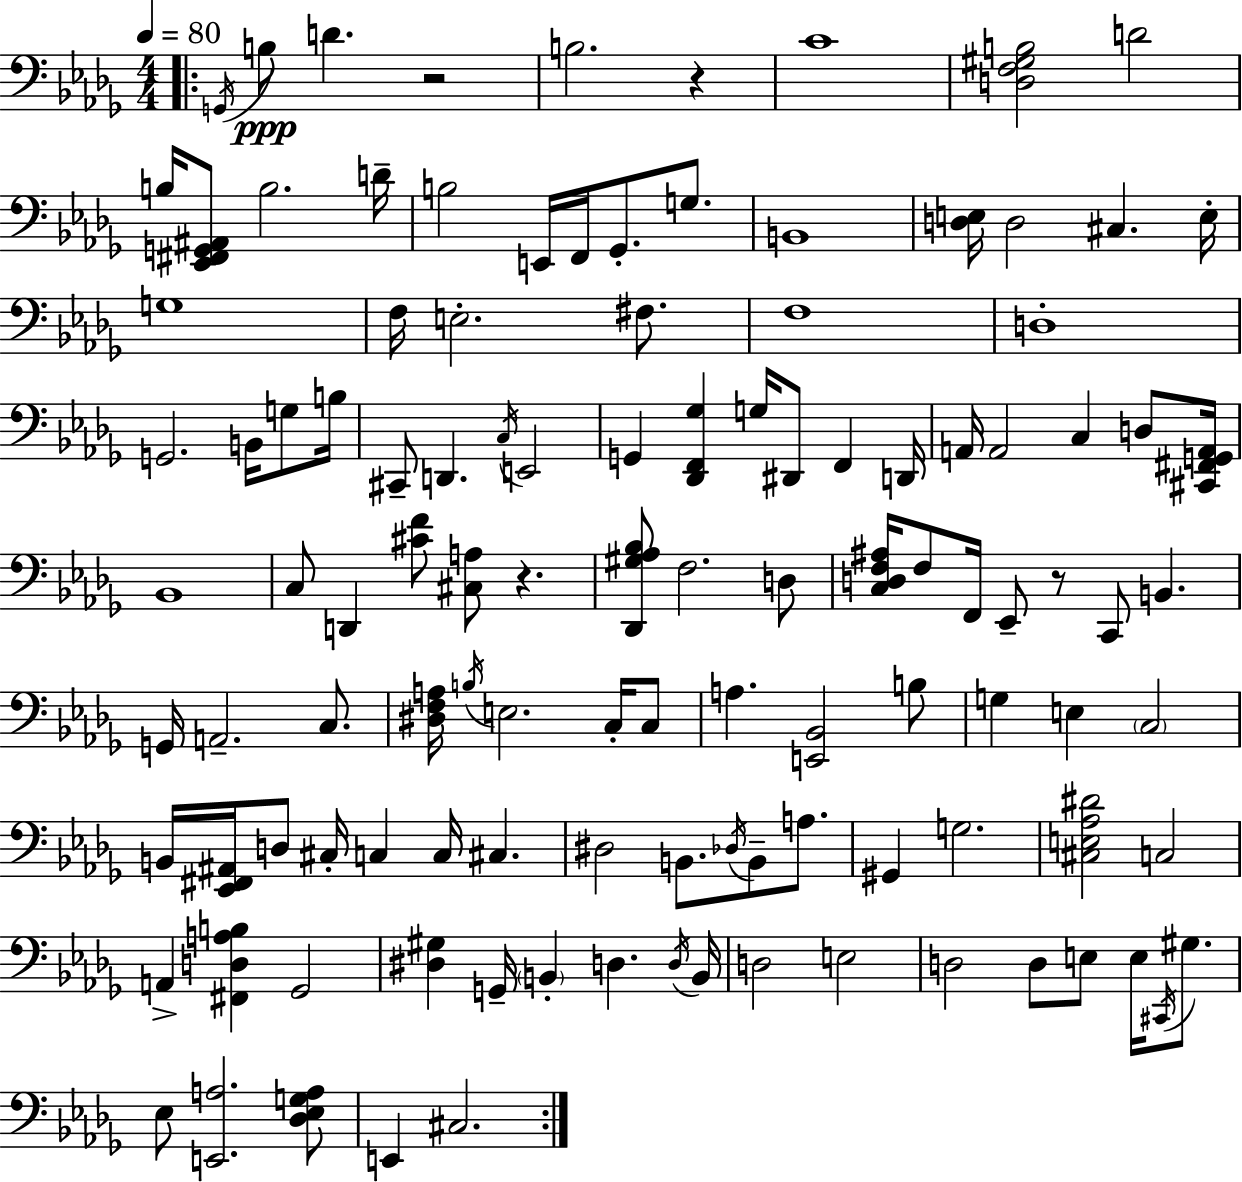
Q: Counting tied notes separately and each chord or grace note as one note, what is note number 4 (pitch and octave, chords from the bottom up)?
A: B3